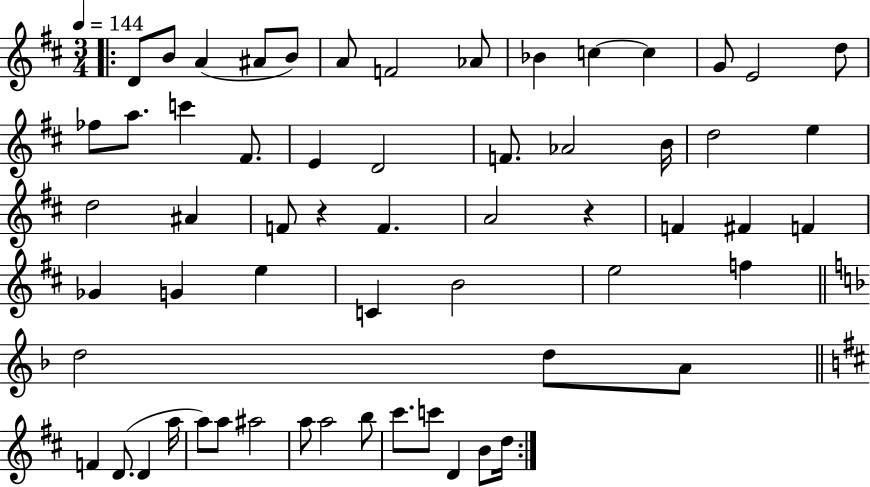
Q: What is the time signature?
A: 3/4